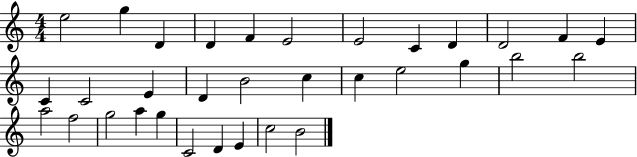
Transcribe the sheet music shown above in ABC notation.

X:1
T:
M:4/4
L:1/8
K:C
e4 g2 D2 | D2 F2 E4 | E4 C2 D2 | D4 F2 E2 |
C2 C4 E2 | D2 B4 c2 | c2 e4 g2 | b4 b4 |
a4 f4 | g4 a2 g2 | C4 D2 E2 | c4 B4 |]